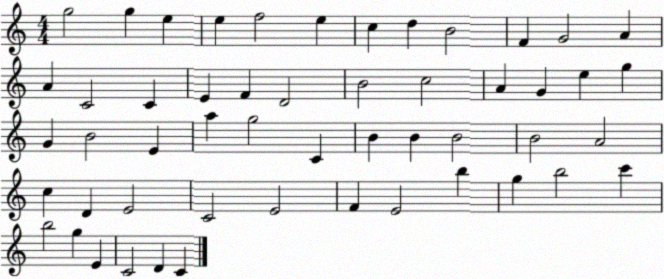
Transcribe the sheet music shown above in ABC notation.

X:1
T:
M:4/4
L:1/8
K:C
g4 g2 e2 | e2 f4 e2 | c2 d2 B4 | F2 G4 A2 |
A2 C4 C2 | E2 F2 D4 | B4 c4 | A2 G2 e2 g2 |
G2 B4 E2 | a2 g4 C2 | B2 B2 B4 | B4 A4 |
c2 D2 E4 | C4 E4 | F2 E4 b2 | g2 b4 c'2 |
b4 g2 E2 | C4 D2 C2 |]